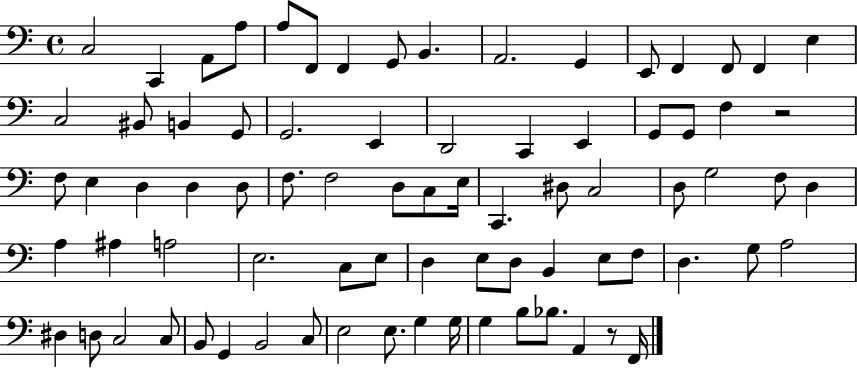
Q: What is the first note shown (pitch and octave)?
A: C3